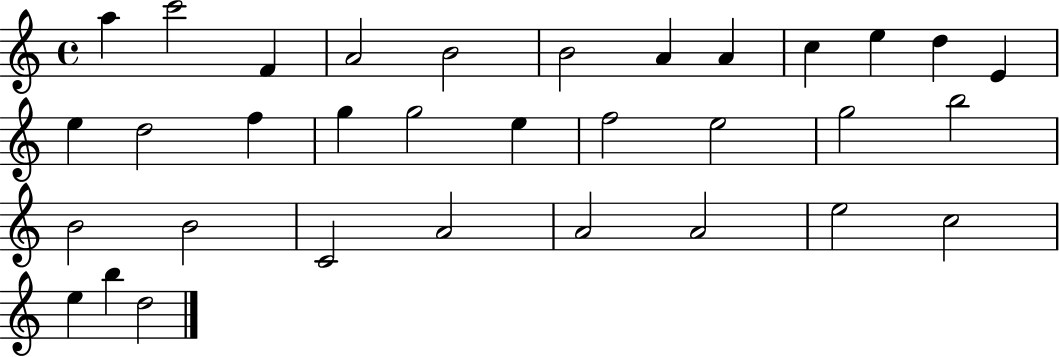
A5/q C6/h F4/q A4/h B4/h B4/h A4/q A4/q C5/q E5/q D5/q E4/q E5/q D5/h F5/q G5/q G5/h E5/q F5/h E5/h G5/h B5/h B4/h B4/h C4/h A4/h A4/h A4/h E5/h C5/h E5/q B5/q D5/h